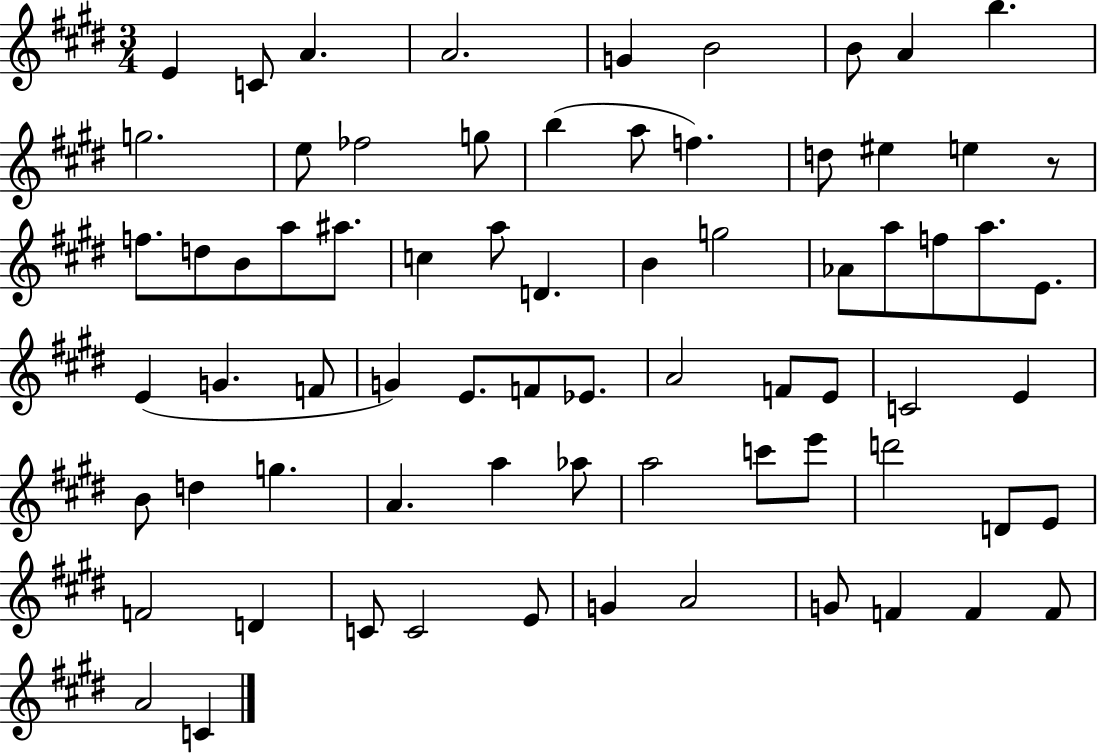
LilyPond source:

{
  \clef treble
  \numericTimeSignature
  \time 3/4
  \key e \major
  e'4 c'8 a'4. | a'2. | g'4 b'2 | b'8 a'4 b''4. | \break g''2. | e''8 fes''2 g''8 | b''4( a''8 f''4.) | d''8 eis''4 e''4 r8 | \break f''8. d''8 b'8 a''8 ais''8. | c''4 a''8 d'4. | b'4 g''2 | aes'8 a''8 f''8 a''8. e'8. | \break e'4( g'4. f'8 | g'4) e'8. f'8 ees'8. | a'2 f'8 e'8 | c'2 e'4 | \break b'8 d''4 g''4. | a'4. a''4 aes''8 | a''2 c'''8 e'''8 | d'''2 d'8 e'8 | \break f'2 d'4 | c'8 c'2 e'8 | g'4 a'2 | g'8 f'4 f'4 f'8 | \break a'2 c'4 | \bar "|."
}